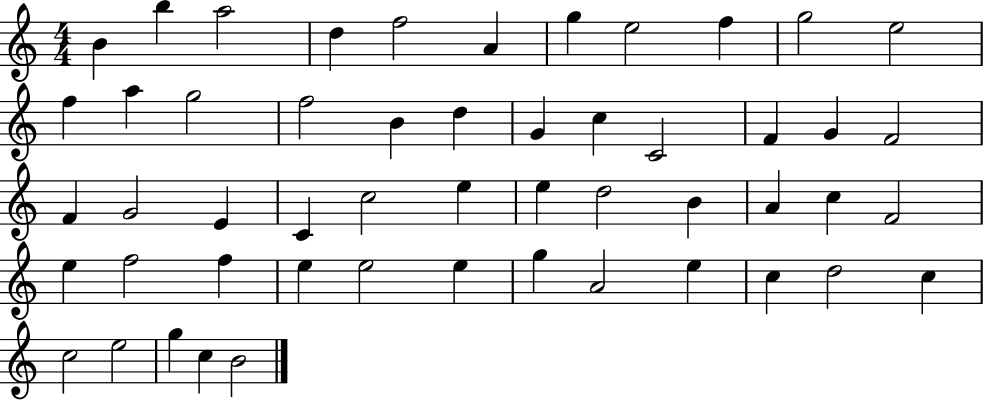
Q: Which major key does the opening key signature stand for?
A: C major